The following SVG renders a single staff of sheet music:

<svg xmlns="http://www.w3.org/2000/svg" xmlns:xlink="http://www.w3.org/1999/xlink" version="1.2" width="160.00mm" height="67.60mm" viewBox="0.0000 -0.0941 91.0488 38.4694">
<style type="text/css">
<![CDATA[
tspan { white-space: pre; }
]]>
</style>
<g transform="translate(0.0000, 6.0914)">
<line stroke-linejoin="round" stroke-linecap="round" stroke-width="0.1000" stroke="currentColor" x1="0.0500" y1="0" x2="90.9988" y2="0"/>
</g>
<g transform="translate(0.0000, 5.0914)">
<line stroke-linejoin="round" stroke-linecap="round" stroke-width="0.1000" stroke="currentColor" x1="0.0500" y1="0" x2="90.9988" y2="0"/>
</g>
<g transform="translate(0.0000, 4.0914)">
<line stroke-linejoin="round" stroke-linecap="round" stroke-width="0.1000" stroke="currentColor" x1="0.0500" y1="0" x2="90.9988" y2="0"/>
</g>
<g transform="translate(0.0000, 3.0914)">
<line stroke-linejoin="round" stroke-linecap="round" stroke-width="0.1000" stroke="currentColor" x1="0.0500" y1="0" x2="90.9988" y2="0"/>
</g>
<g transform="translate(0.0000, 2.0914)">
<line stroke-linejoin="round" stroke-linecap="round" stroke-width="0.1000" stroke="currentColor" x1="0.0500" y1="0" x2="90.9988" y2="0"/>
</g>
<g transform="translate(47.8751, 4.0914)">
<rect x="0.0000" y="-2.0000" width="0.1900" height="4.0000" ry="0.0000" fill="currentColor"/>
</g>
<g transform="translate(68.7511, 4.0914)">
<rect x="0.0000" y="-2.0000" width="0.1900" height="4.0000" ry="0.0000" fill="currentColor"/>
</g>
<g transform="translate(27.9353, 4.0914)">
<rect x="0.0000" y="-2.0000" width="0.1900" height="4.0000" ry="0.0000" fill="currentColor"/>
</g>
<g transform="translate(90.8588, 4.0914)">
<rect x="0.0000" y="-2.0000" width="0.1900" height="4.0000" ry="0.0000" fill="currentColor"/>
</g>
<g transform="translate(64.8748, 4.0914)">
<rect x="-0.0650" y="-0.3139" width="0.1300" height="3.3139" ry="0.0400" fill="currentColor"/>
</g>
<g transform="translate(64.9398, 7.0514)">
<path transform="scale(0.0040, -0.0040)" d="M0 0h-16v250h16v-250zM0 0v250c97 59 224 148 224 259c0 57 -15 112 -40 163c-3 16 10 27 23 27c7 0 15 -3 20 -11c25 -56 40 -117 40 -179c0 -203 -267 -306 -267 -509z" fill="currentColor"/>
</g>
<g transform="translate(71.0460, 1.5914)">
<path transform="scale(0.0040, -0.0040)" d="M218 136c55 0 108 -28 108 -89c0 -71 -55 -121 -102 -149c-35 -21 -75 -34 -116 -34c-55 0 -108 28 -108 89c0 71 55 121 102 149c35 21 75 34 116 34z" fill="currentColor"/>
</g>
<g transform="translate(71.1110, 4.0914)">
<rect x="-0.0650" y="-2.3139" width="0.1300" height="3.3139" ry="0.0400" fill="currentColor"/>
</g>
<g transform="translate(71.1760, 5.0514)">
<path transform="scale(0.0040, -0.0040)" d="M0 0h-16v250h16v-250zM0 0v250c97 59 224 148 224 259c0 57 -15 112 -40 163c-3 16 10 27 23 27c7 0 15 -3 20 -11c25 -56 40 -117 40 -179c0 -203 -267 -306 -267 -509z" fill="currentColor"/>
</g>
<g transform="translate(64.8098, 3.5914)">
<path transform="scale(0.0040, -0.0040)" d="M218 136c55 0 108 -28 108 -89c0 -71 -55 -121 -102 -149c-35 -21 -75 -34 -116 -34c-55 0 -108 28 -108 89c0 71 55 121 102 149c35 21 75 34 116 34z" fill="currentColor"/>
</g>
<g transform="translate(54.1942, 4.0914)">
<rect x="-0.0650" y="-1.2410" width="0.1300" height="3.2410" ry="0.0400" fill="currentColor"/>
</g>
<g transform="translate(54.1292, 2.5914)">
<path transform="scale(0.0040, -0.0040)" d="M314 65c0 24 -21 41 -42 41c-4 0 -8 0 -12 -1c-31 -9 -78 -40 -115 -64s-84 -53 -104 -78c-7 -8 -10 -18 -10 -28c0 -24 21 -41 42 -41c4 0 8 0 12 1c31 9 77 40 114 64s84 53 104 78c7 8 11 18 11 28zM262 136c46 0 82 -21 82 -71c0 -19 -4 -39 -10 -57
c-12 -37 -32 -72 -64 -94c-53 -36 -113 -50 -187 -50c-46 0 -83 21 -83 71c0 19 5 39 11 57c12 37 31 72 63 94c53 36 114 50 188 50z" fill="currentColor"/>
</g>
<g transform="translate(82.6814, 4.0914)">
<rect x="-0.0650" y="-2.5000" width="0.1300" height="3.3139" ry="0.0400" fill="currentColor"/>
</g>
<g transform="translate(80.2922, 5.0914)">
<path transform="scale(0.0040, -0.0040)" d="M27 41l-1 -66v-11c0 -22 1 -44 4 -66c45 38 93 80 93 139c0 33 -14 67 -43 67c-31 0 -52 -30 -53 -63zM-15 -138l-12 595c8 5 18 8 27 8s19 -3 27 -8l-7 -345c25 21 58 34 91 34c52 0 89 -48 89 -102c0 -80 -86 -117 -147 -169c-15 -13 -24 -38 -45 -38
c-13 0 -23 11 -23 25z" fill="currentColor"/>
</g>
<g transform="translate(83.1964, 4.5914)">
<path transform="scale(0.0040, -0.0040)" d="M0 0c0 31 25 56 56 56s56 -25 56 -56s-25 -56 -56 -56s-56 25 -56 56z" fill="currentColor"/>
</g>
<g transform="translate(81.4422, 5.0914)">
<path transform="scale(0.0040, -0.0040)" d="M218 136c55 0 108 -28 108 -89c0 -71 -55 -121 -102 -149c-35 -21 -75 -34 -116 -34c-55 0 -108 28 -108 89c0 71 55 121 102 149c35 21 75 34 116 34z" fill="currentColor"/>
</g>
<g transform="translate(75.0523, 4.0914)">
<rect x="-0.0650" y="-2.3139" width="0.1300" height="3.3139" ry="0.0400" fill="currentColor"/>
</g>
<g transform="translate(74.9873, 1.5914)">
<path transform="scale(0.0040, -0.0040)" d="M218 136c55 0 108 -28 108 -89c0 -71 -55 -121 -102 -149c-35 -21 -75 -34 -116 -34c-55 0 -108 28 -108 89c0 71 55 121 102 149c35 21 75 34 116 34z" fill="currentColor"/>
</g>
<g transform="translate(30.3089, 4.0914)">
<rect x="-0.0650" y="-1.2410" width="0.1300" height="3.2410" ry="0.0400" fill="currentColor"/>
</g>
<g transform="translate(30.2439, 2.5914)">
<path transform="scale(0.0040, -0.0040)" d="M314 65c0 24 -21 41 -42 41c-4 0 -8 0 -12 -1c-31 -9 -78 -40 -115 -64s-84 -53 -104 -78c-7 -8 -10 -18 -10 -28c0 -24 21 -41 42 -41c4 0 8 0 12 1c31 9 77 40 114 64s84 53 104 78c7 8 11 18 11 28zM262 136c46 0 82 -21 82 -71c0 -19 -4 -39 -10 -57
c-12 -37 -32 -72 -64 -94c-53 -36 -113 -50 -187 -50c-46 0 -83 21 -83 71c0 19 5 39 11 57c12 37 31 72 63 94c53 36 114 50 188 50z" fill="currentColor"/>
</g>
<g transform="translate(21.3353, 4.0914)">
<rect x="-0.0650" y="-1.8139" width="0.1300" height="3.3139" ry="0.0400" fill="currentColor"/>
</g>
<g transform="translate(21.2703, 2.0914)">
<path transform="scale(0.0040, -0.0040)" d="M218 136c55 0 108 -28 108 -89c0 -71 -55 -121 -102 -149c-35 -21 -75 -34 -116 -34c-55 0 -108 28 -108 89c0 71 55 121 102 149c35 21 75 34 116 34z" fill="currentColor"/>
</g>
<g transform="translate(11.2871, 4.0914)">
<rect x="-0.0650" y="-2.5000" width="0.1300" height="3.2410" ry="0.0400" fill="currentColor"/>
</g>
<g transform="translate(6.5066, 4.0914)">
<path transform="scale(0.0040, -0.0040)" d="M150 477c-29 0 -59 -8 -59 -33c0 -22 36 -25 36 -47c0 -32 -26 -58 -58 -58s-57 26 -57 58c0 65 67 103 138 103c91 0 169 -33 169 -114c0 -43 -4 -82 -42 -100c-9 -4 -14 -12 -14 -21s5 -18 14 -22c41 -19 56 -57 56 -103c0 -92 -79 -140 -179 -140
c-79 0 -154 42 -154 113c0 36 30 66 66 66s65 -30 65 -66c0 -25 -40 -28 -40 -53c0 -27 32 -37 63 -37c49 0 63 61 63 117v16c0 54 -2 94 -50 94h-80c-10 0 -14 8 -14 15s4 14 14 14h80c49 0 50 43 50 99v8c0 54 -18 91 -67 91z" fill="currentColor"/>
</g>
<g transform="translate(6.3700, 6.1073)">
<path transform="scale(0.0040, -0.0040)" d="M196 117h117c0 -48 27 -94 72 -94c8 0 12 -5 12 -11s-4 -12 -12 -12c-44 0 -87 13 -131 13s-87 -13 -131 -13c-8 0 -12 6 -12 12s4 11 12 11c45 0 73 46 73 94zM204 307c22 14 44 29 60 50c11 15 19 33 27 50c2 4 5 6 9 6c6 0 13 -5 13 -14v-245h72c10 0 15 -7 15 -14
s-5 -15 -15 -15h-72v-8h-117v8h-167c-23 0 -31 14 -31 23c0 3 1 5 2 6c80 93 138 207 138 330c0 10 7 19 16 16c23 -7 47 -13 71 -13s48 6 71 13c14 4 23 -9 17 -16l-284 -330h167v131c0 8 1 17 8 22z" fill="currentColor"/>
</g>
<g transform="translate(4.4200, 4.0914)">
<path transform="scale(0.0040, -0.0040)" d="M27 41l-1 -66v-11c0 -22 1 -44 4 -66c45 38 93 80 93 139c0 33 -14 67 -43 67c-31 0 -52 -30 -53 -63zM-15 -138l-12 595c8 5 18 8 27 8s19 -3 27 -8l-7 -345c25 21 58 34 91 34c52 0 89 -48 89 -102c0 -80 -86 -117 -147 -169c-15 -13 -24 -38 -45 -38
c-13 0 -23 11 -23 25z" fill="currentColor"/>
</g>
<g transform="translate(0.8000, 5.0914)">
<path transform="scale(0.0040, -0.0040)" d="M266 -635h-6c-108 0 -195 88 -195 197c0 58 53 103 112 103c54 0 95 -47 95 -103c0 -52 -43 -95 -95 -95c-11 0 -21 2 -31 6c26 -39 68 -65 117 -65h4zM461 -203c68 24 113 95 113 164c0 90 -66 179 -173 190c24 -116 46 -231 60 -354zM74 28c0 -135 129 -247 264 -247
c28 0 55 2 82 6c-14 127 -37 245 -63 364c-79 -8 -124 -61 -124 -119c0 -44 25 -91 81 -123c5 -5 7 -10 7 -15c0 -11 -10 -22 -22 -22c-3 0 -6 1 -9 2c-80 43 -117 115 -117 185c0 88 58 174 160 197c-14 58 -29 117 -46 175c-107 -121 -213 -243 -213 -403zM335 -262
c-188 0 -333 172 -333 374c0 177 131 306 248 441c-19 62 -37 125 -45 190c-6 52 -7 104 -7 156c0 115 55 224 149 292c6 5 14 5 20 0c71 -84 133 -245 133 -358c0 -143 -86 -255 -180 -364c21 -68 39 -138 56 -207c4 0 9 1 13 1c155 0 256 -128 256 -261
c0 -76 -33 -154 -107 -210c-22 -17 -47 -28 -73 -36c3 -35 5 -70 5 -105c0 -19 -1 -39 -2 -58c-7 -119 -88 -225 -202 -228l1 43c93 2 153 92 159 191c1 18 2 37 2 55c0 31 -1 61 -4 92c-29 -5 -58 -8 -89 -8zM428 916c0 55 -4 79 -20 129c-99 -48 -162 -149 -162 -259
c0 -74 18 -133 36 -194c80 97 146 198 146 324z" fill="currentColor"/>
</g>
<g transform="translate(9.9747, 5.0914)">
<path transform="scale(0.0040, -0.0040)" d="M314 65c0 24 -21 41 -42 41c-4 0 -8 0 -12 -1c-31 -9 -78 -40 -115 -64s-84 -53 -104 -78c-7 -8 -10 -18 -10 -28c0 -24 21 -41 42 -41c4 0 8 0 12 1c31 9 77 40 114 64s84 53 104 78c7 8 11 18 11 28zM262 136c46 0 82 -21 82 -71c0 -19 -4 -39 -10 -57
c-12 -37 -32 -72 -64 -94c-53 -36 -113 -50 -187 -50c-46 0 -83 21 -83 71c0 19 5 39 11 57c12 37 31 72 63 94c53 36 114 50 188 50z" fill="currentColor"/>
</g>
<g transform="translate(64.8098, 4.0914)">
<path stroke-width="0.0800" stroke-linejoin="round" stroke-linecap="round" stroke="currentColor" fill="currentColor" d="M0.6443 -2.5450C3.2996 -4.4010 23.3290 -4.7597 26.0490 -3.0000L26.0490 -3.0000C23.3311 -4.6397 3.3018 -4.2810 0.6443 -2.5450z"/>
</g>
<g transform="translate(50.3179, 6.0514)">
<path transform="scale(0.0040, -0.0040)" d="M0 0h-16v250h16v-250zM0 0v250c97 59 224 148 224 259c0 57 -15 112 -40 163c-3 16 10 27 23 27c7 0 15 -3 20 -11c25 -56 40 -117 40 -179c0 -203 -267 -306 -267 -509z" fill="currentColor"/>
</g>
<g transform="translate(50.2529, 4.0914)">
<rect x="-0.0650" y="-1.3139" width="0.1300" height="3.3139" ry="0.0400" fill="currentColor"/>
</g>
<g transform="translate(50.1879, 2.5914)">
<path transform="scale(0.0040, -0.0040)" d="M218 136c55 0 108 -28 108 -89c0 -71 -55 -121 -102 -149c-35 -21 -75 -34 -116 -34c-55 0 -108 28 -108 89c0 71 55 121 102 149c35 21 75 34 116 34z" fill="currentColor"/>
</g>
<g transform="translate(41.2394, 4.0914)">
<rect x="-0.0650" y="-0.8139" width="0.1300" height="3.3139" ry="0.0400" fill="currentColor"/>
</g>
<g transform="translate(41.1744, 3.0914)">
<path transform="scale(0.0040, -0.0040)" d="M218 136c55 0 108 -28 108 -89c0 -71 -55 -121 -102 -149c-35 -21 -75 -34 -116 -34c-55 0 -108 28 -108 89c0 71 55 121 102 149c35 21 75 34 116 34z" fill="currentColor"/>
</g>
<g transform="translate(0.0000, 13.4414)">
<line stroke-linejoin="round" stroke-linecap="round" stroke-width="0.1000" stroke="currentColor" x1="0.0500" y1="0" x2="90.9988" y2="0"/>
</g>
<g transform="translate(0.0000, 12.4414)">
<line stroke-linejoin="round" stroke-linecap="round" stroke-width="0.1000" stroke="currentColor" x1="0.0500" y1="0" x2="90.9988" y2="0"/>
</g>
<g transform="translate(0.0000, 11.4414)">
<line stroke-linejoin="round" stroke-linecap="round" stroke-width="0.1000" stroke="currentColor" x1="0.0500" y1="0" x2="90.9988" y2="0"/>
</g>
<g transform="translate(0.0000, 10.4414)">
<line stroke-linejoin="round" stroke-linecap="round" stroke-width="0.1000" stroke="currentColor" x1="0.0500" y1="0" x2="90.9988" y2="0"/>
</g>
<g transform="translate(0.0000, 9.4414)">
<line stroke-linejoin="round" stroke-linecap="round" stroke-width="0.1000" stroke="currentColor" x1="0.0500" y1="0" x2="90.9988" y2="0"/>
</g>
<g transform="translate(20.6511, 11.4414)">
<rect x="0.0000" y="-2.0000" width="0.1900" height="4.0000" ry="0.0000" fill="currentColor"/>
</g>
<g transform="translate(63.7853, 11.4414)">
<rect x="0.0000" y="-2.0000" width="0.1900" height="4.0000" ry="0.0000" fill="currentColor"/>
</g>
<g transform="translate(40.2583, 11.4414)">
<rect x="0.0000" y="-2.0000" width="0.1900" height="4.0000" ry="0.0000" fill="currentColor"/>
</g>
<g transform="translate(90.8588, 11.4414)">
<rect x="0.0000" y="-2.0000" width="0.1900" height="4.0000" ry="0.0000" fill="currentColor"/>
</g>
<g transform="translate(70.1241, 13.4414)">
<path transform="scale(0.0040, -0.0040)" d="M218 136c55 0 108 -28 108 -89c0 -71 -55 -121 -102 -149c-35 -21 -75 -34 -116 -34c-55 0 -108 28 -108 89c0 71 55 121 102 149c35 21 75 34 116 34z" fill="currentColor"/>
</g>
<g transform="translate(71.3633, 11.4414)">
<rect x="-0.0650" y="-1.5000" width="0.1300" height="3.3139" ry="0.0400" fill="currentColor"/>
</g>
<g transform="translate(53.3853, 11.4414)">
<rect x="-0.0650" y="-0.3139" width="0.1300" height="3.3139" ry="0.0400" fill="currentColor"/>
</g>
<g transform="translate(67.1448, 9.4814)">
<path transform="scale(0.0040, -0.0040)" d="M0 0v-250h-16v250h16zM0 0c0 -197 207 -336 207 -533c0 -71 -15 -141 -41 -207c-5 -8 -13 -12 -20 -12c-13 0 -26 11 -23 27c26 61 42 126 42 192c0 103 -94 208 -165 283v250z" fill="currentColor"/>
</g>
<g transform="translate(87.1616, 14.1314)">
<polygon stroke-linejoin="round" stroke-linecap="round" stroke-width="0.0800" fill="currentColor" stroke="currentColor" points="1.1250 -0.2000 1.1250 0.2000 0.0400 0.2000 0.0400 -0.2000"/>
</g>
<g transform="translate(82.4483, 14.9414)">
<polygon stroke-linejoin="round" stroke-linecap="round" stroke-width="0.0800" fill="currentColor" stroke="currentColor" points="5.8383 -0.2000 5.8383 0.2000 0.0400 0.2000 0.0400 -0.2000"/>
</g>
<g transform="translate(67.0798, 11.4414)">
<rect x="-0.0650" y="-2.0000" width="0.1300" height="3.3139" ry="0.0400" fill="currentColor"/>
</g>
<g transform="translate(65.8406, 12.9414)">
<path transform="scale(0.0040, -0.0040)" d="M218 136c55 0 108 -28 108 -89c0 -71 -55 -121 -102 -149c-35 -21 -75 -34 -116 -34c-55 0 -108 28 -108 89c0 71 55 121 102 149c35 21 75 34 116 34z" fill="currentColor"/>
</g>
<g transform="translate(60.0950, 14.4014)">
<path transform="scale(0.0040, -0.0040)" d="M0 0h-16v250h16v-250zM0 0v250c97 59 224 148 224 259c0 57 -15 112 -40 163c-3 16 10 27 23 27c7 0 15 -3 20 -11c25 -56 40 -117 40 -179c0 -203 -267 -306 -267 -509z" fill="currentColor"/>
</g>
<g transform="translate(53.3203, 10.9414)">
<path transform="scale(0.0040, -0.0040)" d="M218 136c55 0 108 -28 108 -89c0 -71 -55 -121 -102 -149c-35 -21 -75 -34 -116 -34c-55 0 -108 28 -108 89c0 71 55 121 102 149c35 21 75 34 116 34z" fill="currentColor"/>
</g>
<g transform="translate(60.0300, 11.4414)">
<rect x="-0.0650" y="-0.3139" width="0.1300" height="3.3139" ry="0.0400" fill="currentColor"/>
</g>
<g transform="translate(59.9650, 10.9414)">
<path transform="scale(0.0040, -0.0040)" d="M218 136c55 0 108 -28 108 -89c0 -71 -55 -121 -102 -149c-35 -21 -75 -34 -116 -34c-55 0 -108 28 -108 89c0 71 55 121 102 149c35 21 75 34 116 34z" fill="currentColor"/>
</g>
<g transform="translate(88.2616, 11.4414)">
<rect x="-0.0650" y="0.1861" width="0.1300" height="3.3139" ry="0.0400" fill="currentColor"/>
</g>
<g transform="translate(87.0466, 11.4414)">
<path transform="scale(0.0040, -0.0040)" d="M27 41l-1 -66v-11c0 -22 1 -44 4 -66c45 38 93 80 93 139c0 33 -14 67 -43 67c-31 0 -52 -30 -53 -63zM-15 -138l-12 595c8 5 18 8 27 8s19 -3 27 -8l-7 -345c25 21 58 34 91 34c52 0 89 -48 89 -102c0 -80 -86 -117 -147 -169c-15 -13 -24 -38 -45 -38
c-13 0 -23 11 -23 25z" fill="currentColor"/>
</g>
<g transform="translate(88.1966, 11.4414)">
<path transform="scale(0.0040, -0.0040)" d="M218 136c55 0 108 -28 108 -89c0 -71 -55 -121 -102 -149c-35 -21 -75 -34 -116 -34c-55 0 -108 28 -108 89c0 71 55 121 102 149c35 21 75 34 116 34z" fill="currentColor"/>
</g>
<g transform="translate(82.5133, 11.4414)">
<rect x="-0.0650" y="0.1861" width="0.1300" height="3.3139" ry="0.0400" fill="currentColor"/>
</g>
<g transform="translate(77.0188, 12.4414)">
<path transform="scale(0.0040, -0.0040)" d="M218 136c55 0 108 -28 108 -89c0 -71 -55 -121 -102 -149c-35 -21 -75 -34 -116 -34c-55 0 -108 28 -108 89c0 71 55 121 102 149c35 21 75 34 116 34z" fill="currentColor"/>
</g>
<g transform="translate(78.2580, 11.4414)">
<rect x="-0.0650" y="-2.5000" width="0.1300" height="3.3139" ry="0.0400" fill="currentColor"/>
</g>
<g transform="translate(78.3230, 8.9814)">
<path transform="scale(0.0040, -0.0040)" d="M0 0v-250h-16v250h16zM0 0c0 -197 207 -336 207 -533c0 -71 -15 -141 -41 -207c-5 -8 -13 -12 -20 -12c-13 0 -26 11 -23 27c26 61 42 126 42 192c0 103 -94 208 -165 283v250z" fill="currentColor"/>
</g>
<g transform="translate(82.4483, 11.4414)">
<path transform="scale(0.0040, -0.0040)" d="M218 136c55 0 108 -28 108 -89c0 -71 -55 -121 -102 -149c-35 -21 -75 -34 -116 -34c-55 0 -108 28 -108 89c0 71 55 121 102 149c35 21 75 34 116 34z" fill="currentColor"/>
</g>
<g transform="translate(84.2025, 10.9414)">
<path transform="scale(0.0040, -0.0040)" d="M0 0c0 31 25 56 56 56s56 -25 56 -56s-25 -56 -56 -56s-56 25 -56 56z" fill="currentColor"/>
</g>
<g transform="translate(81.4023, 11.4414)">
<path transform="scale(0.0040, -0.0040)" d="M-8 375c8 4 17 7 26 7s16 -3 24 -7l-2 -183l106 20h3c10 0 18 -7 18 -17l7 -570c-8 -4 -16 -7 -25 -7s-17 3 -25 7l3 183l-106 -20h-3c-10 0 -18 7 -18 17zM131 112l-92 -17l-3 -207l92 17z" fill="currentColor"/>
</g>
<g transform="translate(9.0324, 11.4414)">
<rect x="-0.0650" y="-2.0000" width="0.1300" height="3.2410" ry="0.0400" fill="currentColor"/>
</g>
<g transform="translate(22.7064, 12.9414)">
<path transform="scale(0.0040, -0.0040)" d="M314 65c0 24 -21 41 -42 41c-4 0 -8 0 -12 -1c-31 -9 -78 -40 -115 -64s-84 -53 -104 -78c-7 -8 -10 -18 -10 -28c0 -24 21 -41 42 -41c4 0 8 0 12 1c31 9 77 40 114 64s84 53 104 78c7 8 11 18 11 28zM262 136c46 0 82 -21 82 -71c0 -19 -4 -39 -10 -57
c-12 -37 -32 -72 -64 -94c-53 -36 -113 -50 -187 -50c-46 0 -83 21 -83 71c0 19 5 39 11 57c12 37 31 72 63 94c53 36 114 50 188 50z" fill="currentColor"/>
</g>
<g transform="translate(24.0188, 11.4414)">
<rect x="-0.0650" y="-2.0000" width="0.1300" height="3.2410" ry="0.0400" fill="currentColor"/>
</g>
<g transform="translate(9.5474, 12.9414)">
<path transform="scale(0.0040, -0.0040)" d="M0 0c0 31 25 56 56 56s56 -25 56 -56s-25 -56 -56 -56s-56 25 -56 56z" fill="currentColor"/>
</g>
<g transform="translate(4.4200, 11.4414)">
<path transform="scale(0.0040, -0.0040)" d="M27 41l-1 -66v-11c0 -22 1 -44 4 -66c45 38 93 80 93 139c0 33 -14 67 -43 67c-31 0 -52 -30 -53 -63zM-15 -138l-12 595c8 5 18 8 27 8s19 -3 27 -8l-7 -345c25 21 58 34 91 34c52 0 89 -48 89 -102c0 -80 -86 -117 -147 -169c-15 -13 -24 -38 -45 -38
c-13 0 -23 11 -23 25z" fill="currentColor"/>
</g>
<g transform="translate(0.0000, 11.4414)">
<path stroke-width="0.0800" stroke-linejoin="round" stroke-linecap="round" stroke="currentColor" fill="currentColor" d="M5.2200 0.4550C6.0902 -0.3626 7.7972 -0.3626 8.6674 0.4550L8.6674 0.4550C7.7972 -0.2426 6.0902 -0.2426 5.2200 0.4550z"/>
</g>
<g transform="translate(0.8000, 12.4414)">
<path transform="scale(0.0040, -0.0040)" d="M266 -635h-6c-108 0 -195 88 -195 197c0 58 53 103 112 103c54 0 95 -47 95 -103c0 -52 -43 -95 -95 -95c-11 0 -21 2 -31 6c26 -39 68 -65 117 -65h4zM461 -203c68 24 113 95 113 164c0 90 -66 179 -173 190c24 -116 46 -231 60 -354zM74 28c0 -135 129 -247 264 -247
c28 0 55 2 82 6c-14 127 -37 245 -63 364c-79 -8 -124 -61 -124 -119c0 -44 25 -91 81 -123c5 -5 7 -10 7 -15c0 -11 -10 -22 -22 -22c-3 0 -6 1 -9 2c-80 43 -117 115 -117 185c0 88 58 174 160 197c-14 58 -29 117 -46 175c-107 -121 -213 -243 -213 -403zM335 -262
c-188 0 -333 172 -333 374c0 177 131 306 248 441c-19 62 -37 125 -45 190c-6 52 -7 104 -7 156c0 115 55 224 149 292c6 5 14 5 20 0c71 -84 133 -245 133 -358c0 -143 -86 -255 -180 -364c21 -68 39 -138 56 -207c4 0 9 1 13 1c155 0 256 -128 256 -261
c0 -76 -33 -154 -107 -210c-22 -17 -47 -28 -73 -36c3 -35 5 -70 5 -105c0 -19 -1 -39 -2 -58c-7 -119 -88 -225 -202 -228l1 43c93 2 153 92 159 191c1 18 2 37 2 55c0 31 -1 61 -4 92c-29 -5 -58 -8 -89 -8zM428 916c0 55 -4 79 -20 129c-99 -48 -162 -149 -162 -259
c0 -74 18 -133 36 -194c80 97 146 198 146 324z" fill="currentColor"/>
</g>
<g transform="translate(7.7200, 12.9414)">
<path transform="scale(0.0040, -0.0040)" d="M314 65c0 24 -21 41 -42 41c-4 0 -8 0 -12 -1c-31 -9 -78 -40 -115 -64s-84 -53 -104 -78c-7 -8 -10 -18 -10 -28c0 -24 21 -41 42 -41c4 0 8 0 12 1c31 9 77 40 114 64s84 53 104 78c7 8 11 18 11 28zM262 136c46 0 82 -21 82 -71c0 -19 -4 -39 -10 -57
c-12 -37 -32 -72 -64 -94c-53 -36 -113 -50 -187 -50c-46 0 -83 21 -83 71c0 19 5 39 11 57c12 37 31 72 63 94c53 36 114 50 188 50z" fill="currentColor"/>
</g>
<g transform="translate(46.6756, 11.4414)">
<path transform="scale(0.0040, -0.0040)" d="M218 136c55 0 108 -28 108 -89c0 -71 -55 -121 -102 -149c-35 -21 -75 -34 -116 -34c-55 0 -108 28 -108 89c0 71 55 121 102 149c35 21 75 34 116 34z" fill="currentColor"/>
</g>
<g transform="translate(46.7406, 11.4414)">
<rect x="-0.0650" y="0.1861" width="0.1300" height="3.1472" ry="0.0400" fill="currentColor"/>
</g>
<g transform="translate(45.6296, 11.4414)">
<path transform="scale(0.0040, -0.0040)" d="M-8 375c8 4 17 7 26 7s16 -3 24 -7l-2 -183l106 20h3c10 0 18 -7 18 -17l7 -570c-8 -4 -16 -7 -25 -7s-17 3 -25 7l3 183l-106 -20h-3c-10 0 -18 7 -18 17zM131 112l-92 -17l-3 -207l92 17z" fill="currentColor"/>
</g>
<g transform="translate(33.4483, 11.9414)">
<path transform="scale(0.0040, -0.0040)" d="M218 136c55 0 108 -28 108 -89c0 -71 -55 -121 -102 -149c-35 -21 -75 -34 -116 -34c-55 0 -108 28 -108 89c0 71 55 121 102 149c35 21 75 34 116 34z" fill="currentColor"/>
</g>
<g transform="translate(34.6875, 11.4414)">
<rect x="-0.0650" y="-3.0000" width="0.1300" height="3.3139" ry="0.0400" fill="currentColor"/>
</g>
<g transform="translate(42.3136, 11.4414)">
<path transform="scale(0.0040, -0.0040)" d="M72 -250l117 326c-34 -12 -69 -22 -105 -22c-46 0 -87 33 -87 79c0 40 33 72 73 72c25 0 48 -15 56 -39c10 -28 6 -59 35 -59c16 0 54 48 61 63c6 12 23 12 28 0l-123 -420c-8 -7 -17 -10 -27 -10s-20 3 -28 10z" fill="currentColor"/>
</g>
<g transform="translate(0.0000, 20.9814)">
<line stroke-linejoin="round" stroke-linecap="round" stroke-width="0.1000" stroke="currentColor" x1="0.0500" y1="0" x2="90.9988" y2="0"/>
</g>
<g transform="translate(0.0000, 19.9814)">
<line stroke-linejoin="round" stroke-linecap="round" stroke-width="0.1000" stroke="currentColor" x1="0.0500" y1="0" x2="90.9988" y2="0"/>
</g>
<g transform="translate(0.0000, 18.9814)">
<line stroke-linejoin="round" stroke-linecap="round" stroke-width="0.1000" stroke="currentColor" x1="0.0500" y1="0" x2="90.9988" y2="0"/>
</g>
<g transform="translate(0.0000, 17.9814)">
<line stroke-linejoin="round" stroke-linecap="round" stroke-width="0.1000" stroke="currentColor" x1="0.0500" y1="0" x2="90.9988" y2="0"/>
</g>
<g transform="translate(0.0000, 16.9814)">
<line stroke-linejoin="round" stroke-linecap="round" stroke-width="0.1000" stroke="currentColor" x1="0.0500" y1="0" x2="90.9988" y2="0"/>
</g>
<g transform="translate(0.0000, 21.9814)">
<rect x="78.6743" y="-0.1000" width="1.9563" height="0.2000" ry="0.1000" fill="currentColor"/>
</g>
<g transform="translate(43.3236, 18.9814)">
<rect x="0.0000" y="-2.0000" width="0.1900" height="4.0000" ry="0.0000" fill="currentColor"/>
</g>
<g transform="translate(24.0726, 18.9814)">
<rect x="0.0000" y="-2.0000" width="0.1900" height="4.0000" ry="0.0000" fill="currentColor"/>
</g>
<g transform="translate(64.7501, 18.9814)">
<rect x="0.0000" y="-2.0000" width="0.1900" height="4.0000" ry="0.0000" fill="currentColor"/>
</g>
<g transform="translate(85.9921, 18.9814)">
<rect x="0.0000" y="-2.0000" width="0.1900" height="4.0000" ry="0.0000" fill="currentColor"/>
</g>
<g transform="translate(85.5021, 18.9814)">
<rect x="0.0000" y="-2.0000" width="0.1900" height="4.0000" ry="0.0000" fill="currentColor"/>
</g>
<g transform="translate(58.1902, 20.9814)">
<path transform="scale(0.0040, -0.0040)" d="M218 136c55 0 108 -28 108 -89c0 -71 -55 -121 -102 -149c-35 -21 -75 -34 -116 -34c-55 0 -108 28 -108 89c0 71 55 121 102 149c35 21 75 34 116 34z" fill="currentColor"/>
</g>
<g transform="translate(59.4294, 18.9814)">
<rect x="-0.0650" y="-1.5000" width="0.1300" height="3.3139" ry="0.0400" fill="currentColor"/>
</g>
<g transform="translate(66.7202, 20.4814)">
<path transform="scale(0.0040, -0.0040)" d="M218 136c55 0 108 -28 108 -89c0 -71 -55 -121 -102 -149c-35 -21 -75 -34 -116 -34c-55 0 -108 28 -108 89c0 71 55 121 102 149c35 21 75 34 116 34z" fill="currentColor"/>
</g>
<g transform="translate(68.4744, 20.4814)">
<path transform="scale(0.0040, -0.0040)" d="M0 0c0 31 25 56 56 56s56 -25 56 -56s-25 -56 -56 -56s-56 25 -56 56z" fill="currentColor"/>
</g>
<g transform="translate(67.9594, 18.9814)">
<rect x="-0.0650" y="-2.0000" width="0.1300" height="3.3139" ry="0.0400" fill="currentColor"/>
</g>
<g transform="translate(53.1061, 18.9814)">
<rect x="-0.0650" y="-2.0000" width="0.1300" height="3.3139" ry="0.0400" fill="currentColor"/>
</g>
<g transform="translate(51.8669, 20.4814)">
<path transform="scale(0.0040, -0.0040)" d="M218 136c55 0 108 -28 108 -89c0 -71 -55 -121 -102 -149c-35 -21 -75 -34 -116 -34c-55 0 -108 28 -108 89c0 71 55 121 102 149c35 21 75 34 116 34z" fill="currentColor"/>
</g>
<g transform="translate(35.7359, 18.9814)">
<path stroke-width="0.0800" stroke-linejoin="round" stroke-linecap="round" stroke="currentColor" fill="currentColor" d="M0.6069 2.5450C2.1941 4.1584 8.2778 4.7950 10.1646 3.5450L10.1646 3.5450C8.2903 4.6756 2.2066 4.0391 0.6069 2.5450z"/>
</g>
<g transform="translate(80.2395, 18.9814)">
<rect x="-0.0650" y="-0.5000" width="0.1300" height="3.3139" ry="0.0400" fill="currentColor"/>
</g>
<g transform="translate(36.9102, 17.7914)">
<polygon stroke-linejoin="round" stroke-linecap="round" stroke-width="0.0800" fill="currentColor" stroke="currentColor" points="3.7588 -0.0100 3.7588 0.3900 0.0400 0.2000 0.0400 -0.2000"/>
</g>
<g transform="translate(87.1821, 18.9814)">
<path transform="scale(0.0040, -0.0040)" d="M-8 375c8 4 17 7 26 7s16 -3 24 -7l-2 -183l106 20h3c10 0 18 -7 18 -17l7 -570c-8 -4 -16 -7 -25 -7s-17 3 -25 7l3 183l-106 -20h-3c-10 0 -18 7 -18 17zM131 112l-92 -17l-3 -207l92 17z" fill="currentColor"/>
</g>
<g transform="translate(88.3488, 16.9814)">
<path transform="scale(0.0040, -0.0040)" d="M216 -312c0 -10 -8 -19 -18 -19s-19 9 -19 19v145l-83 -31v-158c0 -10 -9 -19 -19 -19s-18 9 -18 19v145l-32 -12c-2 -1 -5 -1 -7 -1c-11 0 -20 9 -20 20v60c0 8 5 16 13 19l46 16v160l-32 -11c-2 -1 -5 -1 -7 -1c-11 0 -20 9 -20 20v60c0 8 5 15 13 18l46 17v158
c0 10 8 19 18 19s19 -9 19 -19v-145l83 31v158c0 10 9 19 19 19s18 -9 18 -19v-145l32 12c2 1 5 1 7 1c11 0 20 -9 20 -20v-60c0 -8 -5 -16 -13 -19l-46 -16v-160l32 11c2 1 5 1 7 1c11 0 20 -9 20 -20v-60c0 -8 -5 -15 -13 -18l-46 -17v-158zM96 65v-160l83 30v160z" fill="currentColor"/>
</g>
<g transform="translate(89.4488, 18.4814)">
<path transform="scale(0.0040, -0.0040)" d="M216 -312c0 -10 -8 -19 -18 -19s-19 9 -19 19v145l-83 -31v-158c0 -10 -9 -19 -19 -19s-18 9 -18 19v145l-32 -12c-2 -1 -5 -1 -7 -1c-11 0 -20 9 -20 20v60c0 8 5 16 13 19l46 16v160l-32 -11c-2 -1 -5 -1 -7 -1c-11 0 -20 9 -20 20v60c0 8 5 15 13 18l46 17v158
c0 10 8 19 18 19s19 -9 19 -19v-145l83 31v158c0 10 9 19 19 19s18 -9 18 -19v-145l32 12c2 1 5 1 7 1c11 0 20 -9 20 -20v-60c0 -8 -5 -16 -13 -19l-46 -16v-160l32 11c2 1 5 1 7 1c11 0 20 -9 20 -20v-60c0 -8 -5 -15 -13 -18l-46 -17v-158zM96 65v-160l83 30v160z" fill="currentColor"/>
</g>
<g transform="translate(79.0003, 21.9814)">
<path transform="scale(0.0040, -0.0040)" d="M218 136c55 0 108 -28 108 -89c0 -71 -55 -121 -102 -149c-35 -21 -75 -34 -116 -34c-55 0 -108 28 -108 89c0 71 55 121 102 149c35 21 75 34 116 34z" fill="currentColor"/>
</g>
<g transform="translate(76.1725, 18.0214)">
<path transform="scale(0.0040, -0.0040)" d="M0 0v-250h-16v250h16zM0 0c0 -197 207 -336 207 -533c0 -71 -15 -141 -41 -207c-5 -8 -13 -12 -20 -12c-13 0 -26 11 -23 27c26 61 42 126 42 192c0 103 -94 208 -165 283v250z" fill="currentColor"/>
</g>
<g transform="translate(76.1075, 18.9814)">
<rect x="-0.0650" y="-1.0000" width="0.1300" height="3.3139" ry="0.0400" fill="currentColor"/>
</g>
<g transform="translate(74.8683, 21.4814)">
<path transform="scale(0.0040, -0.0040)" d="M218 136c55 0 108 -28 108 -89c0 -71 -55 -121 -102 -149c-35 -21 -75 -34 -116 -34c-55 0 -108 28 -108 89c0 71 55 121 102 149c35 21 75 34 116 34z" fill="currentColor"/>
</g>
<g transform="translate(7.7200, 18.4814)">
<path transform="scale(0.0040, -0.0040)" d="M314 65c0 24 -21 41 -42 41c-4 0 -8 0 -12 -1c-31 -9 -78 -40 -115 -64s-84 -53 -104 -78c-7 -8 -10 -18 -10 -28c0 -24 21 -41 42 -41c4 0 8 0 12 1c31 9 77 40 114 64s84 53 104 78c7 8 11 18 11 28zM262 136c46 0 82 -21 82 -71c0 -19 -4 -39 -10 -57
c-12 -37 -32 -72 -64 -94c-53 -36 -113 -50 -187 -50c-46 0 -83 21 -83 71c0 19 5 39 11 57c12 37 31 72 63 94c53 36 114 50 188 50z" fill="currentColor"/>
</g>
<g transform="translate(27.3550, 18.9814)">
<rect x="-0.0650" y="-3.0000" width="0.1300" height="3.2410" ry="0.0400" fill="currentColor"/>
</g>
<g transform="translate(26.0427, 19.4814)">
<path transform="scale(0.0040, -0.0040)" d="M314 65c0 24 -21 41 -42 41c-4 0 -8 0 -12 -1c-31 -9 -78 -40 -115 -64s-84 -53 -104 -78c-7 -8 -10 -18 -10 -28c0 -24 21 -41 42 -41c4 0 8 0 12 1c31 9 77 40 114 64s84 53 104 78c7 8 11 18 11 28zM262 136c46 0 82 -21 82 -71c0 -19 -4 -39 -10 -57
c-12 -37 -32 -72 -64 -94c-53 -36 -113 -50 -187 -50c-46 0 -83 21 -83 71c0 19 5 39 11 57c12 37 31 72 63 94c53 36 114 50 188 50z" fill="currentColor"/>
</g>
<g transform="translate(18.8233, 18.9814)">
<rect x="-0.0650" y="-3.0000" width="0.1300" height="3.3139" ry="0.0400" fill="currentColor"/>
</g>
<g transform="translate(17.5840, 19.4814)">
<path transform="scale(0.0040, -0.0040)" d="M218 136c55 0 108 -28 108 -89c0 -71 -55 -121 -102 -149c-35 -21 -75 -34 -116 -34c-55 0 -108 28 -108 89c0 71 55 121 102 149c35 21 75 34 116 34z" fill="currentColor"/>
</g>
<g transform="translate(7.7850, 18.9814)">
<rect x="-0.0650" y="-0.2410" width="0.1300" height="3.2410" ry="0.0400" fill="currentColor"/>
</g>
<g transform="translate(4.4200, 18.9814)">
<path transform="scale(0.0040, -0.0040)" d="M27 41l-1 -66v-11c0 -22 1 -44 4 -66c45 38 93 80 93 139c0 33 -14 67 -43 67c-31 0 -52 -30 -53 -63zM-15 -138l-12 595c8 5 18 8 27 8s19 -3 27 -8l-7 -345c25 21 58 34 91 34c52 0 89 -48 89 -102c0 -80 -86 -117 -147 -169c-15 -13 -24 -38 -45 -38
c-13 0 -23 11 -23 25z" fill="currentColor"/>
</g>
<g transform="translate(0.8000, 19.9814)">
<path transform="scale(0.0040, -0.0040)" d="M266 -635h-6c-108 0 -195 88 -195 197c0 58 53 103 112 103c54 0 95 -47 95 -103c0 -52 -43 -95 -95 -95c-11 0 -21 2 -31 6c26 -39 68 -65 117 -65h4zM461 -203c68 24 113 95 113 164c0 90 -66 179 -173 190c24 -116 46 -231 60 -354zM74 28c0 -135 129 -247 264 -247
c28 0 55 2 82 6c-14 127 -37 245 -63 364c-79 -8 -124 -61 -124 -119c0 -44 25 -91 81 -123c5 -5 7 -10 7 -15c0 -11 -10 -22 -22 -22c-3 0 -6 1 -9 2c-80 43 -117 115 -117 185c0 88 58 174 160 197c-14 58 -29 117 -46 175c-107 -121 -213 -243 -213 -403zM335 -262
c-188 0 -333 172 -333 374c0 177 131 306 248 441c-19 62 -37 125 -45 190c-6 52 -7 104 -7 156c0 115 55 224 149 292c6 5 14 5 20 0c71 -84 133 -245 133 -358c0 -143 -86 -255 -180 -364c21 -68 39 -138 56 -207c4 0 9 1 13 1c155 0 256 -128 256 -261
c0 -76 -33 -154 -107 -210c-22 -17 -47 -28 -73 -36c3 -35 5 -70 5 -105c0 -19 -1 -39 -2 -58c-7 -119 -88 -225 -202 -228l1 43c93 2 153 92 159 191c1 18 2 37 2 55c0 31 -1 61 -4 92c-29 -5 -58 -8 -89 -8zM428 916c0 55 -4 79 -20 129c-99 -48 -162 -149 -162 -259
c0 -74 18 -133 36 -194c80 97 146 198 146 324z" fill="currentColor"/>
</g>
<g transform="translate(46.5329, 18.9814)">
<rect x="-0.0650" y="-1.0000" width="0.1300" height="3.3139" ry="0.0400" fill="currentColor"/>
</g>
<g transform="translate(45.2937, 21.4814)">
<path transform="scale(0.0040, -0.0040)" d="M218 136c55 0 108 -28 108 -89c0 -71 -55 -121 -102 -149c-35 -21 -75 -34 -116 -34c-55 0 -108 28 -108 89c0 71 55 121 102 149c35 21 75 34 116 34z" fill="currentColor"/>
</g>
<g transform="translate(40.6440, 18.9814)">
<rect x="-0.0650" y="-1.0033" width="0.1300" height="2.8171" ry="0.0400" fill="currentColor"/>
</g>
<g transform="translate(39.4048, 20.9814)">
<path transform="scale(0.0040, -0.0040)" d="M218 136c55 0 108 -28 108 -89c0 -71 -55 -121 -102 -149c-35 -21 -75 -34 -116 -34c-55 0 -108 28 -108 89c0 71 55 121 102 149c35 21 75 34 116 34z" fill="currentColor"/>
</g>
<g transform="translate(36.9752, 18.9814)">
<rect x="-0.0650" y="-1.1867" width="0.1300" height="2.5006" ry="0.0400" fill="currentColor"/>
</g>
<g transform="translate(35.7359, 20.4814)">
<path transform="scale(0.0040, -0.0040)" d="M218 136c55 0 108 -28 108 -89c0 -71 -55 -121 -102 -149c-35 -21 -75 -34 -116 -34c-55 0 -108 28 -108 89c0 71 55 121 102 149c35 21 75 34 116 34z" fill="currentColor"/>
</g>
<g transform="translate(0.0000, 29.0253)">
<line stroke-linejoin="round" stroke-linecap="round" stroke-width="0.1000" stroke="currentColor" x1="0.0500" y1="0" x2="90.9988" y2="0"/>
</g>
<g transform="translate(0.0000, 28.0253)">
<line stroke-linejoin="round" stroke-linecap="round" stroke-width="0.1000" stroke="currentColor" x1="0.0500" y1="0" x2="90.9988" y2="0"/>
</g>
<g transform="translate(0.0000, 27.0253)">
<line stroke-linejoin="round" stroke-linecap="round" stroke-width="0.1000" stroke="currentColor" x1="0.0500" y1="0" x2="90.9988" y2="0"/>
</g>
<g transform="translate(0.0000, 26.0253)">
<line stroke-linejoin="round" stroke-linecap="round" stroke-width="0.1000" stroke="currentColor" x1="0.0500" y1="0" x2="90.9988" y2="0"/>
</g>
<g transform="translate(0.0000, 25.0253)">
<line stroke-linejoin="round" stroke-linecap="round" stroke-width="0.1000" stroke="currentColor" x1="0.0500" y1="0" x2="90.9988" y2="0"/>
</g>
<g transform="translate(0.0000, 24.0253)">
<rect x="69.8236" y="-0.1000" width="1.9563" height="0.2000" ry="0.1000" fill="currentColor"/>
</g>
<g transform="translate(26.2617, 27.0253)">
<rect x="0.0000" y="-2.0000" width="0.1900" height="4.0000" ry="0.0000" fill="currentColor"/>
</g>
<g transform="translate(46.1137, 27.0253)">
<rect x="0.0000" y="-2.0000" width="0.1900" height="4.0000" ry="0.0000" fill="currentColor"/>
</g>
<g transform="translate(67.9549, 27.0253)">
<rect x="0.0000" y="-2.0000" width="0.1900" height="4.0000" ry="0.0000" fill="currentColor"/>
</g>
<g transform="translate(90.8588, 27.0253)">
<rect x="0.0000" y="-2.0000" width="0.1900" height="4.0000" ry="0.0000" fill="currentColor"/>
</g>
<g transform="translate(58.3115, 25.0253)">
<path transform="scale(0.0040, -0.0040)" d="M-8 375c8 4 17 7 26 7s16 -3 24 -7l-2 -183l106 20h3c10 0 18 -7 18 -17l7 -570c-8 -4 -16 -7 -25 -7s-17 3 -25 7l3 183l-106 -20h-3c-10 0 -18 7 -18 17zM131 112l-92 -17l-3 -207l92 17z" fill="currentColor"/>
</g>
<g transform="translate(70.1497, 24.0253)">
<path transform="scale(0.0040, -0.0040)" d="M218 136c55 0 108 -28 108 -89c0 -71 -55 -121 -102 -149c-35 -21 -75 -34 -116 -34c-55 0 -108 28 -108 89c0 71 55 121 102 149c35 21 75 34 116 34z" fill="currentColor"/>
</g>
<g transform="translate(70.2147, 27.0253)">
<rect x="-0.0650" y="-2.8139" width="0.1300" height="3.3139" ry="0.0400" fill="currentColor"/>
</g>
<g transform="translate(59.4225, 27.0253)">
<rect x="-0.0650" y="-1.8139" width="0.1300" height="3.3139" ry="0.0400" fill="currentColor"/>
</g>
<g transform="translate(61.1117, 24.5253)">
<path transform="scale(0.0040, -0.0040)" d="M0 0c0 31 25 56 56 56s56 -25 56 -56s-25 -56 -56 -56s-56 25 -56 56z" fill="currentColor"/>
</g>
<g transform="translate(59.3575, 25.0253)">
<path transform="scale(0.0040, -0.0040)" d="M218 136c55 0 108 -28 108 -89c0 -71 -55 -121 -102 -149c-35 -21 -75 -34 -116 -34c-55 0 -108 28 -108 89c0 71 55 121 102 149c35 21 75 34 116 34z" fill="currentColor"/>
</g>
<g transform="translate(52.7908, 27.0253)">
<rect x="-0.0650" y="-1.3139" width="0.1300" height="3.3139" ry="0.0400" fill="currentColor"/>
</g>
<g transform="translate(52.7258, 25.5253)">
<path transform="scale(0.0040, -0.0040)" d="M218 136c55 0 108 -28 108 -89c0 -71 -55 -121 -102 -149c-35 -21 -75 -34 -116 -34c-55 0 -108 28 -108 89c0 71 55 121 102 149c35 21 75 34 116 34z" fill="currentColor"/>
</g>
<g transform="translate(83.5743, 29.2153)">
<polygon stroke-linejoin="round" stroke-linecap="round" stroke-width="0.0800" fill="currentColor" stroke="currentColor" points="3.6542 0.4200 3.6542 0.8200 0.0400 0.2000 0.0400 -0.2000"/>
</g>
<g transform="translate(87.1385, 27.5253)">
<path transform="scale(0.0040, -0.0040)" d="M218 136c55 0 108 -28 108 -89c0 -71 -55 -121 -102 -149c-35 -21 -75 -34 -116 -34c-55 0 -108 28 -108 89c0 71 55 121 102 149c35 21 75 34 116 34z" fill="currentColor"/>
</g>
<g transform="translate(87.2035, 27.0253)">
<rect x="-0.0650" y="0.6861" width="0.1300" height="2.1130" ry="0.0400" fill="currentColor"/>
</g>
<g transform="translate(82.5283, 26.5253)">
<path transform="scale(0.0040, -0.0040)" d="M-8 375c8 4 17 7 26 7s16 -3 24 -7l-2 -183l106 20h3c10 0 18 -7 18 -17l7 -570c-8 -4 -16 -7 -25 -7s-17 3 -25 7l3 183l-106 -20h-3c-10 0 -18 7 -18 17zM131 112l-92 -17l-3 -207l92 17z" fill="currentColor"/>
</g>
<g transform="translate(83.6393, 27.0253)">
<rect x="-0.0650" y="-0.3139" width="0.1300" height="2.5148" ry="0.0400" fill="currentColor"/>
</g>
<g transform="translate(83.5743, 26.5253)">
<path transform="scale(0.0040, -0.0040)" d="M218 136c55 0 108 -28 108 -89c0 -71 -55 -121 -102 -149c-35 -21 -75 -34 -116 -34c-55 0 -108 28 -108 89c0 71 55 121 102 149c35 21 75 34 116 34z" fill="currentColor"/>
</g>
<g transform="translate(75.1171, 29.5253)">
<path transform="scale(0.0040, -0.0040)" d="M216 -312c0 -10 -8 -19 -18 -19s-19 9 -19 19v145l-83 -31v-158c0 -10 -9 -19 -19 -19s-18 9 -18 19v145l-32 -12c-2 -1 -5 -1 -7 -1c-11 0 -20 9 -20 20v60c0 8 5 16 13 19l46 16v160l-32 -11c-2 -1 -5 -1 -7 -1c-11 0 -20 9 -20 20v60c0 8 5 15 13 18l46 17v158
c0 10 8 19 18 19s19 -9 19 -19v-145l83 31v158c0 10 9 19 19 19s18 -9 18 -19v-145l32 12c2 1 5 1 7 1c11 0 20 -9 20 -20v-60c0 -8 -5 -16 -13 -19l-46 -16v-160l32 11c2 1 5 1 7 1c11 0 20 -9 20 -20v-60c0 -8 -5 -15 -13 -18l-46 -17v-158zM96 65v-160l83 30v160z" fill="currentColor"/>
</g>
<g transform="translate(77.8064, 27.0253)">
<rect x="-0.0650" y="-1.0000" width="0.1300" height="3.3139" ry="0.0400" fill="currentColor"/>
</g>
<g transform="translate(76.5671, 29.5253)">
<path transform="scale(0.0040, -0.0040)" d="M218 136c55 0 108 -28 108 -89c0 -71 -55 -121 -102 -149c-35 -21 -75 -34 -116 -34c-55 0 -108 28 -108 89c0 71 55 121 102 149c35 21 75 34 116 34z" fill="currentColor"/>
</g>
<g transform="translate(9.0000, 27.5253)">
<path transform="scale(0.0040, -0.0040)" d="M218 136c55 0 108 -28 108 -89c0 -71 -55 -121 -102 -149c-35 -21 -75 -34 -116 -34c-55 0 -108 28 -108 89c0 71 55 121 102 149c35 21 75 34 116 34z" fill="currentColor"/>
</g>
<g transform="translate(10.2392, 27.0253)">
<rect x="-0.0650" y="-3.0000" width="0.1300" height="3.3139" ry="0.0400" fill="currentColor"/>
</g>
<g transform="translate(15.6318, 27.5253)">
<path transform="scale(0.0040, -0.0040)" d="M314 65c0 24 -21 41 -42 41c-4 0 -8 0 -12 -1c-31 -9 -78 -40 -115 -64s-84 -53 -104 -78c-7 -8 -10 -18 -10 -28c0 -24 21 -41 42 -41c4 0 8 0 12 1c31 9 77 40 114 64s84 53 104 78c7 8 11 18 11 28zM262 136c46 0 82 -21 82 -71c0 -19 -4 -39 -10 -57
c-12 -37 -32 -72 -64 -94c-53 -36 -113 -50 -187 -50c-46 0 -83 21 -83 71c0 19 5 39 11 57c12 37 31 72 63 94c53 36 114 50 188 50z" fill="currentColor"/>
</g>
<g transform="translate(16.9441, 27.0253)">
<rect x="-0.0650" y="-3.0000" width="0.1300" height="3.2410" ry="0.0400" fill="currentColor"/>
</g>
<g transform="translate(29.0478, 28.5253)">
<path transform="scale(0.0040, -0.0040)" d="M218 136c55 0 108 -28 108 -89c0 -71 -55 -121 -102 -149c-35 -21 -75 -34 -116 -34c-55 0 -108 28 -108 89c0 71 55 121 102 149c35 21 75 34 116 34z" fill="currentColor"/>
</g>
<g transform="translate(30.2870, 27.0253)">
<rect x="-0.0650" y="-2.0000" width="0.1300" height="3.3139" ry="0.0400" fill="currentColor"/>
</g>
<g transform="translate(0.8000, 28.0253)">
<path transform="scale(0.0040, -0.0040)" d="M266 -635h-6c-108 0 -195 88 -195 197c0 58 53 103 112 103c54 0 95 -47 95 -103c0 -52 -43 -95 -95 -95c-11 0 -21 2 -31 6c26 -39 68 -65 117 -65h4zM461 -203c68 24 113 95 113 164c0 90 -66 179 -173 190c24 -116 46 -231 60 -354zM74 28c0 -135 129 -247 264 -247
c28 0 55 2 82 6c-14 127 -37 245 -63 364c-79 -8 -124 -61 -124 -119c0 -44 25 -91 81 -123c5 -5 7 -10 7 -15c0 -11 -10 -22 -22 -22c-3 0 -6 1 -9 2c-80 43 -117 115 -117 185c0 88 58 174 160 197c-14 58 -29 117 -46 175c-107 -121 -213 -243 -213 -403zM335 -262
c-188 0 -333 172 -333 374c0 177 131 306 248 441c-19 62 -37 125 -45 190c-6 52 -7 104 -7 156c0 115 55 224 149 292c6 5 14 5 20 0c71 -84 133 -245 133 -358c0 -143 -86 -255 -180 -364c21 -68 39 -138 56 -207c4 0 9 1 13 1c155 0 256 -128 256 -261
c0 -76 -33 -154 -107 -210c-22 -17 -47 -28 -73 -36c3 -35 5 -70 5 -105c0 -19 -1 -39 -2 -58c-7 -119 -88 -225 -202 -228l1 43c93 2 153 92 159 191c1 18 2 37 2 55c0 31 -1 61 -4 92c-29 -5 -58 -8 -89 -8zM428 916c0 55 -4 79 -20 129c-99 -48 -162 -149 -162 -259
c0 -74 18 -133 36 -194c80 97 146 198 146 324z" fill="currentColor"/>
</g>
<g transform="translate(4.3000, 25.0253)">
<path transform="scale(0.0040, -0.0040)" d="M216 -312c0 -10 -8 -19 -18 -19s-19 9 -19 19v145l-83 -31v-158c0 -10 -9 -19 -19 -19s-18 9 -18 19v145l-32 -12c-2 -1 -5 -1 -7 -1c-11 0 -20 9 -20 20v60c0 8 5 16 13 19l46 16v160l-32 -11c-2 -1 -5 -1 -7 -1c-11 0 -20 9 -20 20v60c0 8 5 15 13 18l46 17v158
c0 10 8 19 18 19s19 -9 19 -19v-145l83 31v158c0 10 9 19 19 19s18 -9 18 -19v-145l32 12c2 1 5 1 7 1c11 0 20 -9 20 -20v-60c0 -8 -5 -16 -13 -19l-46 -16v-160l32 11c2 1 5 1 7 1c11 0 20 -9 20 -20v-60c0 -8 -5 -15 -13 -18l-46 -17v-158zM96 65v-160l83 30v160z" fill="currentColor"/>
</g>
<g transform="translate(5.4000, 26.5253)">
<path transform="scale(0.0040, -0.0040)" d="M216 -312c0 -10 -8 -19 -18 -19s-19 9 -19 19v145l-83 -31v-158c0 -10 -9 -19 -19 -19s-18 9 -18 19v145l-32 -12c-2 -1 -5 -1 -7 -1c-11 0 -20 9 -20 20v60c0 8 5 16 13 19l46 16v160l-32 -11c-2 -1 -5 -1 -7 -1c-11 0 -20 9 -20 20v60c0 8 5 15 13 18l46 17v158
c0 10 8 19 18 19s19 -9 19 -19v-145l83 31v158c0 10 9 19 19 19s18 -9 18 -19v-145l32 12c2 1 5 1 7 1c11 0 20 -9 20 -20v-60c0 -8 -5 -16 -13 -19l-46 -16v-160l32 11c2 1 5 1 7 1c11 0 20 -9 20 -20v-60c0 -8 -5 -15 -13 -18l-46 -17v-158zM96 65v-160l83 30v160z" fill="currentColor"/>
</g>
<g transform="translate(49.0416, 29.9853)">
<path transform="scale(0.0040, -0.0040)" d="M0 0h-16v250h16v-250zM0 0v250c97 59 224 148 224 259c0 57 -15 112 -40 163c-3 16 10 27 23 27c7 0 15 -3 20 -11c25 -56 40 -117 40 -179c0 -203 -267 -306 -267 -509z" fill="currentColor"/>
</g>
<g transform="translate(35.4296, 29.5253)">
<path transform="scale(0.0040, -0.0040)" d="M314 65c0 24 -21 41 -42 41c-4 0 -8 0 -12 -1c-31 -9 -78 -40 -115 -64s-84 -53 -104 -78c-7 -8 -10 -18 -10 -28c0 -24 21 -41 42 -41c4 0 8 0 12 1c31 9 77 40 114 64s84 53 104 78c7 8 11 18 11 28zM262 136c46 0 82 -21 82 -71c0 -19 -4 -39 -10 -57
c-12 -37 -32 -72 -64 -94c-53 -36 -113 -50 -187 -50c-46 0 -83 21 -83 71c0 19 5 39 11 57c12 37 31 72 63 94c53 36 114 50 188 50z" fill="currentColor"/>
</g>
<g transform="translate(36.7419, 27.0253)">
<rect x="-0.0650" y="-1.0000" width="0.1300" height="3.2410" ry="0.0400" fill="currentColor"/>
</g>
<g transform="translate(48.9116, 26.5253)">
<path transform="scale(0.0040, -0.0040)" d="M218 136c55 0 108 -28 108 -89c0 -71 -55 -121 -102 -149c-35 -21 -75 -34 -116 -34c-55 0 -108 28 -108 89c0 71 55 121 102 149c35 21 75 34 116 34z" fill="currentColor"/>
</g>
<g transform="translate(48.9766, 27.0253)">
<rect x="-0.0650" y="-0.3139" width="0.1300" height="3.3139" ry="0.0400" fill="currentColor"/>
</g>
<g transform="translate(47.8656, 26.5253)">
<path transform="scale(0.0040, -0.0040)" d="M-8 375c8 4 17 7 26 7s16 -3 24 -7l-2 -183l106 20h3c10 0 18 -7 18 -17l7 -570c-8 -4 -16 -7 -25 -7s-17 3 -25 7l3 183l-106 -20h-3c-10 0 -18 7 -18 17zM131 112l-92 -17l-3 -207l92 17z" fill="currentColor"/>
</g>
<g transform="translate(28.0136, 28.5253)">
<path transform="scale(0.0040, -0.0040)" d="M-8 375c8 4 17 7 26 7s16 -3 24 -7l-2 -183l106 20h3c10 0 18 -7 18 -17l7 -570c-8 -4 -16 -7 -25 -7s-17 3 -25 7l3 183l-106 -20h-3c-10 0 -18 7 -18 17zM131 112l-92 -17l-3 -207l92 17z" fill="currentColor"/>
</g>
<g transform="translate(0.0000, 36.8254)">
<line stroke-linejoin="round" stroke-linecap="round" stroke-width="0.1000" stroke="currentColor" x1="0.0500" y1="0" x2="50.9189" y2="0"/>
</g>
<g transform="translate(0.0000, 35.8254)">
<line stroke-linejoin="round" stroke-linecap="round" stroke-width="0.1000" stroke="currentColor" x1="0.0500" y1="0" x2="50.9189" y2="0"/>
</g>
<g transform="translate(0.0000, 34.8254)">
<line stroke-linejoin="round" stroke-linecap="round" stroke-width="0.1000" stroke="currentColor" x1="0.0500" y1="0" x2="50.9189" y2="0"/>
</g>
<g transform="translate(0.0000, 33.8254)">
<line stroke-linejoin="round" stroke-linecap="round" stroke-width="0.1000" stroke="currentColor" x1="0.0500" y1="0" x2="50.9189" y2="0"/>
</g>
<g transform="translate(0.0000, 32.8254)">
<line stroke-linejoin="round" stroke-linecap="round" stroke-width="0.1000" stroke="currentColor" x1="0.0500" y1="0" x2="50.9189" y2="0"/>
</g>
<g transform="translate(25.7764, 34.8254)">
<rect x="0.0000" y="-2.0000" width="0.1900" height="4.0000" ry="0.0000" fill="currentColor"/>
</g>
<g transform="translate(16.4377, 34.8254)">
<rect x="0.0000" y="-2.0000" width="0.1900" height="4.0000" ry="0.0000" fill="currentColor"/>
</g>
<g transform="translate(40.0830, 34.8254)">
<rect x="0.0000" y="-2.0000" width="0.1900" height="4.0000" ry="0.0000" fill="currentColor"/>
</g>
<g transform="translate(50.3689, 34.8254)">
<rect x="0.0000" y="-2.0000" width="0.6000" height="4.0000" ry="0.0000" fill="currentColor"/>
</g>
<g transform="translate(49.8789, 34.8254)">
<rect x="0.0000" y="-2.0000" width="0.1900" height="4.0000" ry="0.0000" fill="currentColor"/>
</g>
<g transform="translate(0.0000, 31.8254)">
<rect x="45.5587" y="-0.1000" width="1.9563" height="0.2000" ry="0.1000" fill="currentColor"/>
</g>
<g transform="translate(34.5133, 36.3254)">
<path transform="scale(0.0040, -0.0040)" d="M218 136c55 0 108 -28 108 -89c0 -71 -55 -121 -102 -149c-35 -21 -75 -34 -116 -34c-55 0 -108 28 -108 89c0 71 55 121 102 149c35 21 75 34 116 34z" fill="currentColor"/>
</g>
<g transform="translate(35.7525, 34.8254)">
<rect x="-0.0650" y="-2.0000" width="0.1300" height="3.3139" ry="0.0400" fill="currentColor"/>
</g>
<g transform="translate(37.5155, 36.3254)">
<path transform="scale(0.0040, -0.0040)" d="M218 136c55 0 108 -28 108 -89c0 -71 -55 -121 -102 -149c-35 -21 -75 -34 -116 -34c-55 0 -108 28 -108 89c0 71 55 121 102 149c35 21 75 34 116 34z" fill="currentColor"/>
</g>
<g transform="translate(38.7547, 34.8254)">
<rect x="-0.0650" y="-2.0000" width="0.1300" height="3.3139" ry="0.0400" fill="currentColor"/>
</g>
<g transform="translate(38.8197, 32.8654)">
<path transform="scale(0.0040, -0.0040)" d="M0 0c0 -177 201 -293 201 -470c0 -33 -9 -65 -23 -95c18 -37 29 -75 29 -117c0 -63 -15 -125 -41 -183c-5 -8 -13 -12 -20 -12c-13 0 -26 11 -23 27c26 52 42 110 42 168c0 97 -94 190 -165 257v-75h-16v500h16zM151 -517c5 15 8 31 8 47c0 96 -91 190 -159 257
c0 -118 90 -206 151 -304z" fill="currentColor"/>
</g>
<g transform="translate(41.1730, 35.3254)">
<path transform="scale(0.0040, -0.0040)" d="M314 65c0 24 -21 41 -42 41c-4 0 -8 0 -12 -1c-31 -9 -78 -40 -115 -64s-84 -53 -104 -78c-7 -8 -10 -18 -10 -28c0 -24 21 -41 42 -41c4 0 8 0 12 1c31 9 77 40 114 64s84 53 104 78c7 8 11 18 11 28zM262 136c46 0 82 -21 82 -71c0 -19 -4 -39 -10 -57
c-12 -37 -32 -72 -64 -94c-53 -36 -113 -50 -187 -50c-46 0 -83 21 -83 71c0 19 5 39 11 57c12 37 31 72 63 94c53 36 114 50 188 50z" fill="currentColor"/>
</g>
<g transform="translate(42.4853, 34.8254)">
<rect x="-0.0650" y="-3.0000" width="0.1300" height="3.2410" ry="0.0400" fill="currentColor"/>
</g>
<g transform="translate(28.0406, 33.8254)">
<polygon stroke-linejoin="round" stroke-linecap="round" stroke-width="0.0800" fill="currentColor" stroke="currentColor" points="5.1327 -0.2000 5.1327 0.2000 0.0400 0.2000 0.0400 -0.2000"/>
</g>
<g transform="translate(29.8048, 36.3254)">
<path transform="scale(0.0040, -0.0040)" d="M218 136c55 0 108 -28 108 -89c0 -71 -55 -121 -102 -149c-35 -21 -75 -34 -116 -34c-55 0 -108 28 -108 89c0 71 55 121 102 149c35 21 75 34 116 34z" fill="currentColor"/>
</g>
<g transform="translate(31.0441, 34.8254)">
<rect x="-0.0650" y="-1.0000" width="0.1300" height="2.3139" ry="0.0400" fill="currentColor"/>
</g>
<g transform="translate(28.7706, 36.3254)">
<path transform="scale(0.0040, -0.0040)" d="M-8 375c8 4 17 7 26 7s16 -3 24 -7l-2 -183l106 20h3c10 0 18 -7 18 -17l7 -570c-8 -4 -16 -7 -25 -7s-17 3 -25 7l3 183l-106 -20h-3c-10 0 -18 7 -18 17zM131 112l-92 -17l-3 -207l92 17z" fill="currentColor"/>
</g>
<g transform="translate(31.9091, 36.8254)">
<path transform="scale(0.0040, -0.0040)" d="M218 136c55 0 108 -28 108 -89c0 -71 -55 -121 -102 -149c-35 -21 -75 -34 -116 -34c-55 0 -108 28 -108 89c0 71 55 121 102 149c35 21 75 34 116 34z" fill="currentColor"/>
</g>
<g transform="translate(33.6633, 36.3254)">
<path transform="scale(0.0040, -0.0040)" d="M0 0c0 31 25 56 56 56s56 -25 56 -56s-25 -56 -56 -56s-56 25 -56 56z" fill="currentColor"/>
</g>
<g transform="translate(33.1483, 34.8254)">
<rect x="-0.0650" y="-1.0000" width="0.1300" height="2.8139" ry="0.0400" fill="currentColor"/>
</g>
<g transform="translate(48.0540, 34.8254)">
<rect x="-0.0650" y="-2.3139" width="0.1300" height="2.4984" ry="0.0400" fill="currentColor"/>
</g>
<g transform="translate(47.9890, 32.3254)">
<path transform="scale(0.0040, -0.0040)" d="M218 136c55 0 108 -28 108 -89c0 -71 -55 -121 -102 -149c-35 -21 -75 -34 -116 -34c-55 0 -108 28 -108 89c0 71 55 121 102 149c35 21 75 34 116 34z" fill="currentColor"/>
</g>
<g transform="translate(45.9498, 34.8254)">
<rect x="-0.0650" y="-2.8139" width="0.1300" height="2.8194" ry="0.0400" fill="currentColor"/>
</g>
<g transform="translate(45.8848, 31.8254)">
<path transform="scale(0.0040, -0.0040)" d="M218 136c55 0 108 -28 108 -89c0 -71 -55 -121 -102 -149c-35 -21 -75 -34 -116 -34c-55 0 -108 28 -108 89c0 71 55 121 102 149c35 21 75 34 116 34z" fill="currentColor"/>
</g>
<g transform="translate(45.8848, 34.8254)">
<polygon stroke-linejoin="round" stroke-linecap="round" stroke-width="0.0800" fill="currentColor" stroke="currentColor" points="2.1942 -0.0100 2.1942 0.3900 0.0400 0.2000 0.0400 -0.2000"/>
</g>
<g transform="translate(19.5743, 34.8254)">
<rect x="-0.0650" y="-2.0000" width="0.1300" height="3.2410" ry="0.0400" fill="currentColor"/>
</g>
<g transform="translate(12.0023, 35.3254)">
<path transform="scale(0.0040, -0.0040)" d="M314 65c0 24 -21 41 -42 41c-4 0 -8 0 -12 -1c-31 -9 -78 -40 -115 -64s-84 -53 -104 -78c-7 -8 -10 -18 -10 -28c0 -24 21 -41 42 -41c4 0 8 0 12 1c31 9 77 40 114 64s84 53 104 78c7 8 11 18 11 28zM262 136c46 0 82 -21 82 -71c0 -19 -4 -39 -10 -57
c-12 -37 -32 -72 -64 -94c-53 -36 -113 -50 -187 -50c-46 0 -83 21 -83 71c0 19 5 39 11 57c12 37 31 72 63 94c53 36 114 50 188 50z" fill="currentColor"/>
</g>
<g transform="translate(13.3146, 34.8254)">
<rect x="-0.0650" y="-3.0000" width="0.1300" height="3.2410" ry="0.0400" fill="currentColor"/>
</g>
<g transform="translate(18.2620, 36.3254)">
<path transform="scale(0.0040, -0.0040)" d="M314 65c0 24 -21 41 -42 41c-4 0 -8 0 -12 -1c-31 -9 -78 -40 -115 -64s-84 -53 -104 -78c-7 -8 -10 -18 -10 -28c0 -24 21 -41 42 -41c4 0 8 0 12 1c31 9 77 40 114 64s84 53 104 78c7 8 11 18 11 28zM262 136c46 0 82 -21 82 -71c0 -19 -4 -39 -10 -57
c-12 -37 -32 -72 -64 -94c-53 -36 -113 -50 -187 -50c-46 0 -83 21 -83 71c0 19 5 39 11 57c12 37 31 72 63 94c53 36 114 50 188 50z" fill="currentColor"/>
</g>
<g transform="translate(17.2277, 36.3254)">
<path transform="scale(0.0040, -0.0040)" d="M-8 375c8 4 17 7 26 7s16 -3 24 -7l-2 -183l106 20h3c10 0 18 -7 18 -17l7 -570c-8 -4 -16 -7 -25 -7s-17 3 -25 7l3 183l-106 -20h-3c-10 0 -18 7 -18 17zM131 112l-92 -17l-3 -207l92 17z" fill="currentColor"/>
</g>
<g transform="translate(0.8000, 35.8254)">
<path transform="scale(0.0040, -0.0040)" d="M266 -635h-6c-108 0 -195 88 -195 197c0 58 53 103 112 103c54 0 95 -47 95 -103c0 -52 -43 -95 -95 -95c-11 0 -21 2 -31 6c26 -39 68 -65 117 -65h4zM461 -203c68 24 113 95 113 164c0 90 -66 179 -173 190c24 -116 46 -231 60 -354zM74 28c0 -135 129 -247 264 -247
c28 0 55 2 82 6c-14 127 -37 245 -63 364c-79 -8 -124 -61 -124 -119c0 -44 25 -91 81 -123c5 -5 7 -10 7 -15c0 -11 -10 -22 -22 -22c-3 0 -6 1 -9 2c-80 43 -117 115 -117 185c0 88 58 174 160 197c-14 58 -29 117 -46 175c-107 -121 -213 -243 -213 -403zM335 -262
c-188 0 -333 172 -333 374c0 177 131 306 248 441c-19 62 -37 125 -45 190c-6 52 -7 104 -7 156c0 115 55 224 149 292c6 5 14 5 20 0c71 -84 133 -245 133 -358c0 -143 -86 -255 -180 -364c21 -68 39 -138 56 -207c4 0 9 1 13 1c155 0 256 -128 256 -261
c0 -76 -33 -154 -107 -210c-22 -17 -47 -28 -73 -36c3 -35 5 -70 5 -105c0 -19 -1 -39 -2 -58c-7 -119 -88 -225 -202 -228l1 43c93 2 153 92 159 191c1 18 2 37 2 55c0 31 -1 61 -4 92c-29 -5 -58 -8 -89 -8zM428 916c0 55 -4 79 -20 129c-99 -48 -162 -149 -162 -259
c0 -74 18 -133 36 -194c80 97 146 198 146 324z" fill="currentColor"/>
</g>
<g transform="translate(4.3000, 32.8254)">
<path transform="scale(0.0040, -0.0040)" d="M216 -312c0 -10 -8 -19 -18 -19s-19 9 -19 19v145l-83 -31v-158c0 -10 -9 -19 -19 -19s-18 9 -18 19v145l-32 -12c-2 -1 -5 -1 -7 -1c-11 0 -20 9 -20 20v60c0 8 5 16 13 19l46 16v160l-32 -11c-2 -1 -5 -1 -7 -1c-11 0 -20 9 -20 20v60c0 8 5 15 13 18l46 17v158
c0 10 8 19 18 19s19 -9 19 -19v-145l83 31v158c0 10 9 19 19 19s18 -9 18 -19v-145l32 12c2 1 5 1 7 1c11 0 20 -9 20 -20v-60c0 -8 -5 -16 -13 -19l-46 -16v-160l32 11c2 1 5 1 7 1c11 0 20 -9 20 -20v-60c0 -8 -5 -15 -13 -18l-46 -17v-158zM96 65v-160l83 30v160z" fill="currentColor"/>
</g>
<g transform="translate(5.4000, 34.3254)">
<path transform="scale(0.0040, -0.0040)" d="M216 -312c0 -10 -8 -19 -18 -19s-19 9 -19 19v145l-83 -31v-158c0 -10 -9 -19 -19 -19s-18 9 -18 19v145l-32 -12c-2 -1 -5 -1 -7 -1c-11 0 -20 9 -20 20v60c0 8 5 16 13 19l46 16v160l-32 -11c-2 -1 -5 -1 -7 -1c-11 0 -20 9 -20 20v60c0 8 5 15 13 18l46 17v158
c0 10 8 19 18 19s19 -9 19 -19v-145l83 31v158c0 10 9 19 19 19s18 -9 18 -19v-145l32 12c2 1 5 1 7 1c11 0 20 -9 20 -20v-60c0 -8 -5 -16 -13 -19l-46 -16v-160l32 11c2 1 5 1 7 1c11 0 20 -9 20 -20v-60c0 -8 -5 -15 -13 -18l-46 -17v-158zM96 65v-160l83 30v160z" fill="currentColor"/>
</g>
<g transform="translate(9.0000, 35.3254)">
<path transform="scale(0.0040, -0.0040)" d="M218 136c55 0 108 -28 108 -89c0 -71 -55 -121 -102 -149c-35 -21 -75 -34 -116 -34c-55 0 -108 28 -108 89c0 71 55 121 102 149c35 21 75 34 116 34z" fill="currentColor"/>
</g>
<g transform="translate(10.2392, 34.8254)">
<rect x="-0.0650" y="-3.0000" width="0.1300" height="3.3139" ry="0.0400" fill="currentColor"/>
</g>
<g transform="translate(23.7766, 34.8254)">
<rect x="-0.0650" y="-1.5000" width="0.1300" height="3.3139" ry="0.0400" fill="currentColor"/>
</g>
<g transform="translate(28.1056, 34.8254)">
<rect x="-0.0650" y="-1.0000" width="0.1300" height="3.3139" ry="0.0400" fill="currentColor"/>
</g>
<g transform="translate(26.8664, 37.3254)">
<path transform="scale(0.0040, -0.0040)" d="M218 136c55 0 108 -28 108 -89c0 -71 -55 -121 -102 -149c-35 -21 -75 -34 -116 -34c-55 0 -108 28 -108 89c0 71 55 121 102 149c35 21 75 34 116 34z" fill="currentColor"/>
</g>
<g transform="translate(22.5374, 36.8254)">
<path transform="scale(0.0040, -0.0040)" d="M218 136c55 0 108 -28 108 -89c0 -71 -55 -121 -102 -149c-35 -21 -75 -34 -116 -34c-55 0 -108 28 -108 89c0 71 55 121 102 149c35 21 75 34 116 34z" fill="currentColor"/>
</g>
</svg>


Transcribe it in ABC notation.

X:1
T:
M:3/4
L:1/8
K:F
G4 f2 | e4 d2 | e e4 (c | g g2 _G3 |
F6) | F4 A2 | z =B2 c2 c | F E2 G =B3/2 _B/2 |
c4 A2 | A4 (F E | D2) F2 E2 | F3 D C2 ||
K:D
A2 A4 | =F2 D4 | =c e2 =f3 | a2 ^D2 =c A |
A2 A4 | =F4 E2 | D =F E3/2 =F2 =F/2 | A4 a g |]